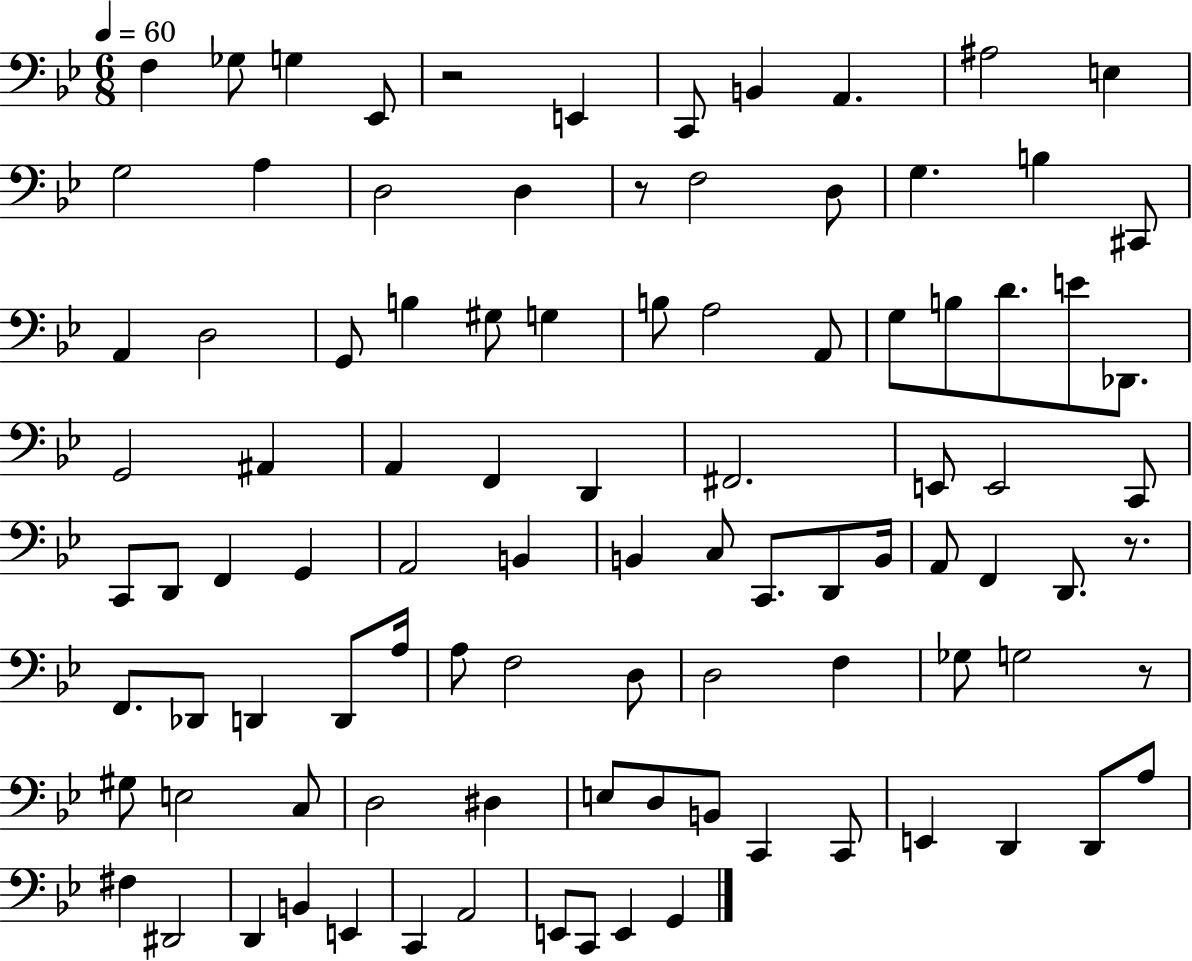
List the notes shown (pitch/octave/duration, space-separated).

F3/q Gb3/e G3/q Eb2/e R/h E2/q C2/e B2/q A2/q. A#3/h E3/q G3/h A3/q D3/h D3/q R/e F3/h D3/e G3/q. B3/q C#2/e A2/q D3/h G2/e B3/q G#3/e G3/q B3/e A3/h A2/e G3/e B3/e D4/e. E4/e Db2/e. G2/h A#2/q A2/q F2/q D2/q F#2/h. E2/e E2/h C2/e C2/e D2/e F2/q G2/q A2/h B2/q B2/q C3/e C2/e. D2/e B2/s A2/e F2/q D2/e. R/e. F2/e. Db2/e D2/q D2/e A3/s A3/e F3/h D3/e D3/h F3/q Gb3/e G3/h R/e G#3/e E3/h C3/e D3/h D#3/q E3/e D3/e B2/e C2/q C2/e E2/q D2/q D2/e A3/e F#3/q D#2/h D2/q B2/q E2/q C2/q A2/h E2/e C2/e E2/q G2/q